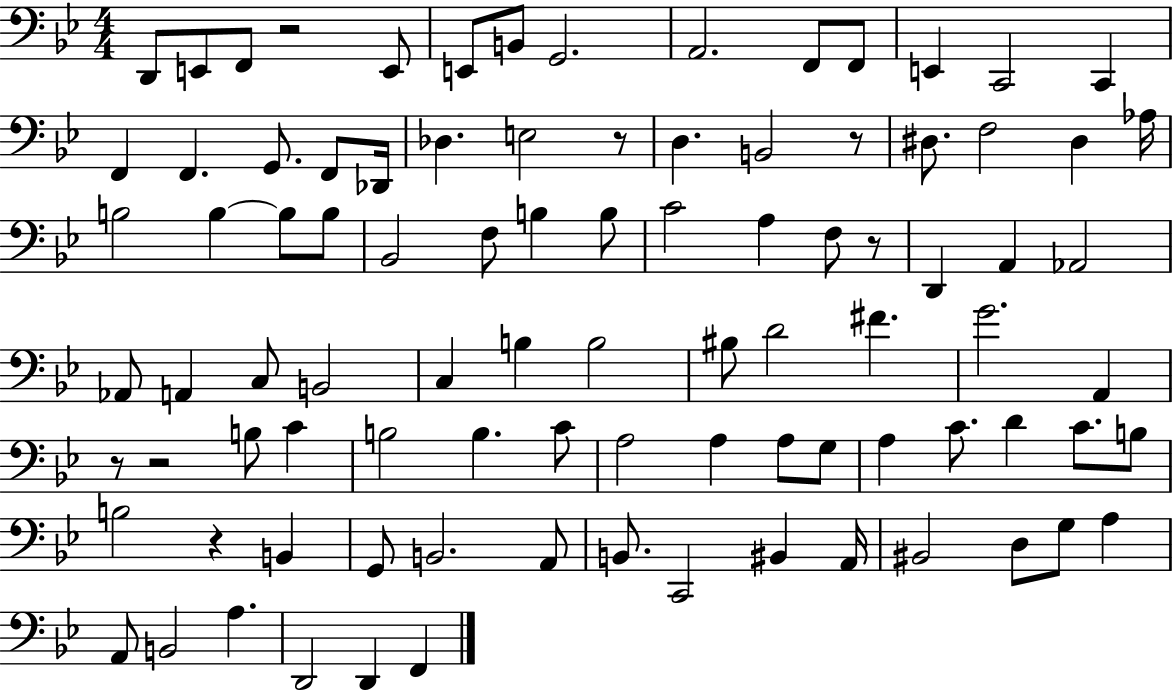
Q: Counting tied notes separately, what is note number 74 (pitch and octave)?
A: B#2